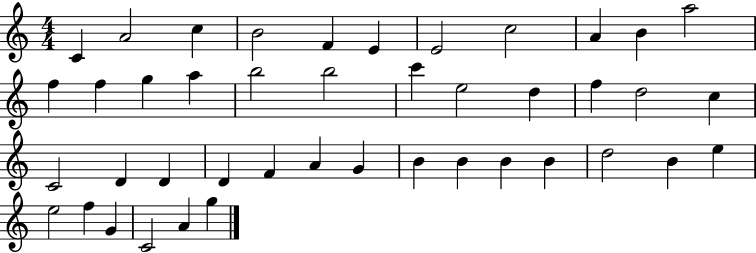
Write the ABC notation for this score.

X:1
T:
M:4/4
L:1/8
K:C
C2 A4 c2 | B4 F2 E2 | E4 c4 | A2 B2 a4 |
f2 f2 g2 a2 | b4 b4 | c'2 e4 d2 | f2 d4 c2 |
C4 D2 D2 | D2 F2 A2 G2 | B2 B2 B2 B2 | d4 B2 e2 |
e4 f2 G2 | C4 A2 g2 |]